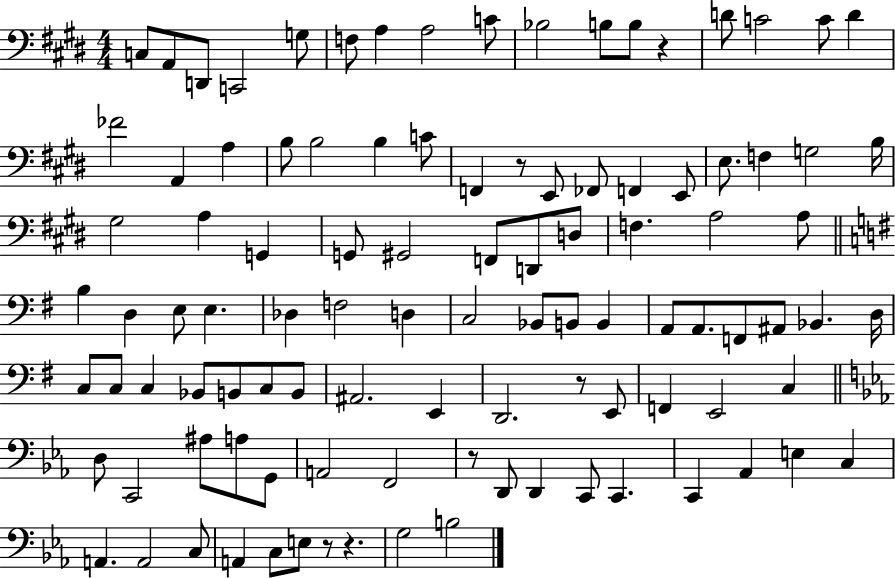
{
  \clef bass
  \numericTimeSignature
  \time 4/4
  \key e \major
  c8 a,8 d,8 c,2 g8 | f8 a4 a2 c'8 | bes2 b8 b8 r4 | d'8 c'2 c'8 d'4 | \break fes'2 a,4 a4 | b8 b2 b4 c'8 | f,4 r8 e,8 fes,8 f,4 e,8 | e8. f4 g2 b16 | \break gis2 a4 g,4 | g,8 gis,2 f,8 d,8 d8 | f4. a2 a8 | \bar "||" \break \key e \minor b4 d4 e8 e4. | des4 f2 d4 | c2 bes,8 b,8 b,4 | a,8 a,8. f,8 ais,8 bes,4. d16 | \break c8 c8 c4 bes,8 b,8 c8 b,8 | ais,2. e,4 | d,2. r8 e,8 | f,4 e,2 c4 | \break \bar "||" \break \key ees \major d8 c,2 ais8 a8 g,8 | a,2 f,2 | r8 d,8 d,4 c,8 c,4. | c,4 aes,4 e4 c4 | \break a,4. a,2 c8 | a,4 c8 e8 r8 r4. | g2 b2 | \bar "|."
}